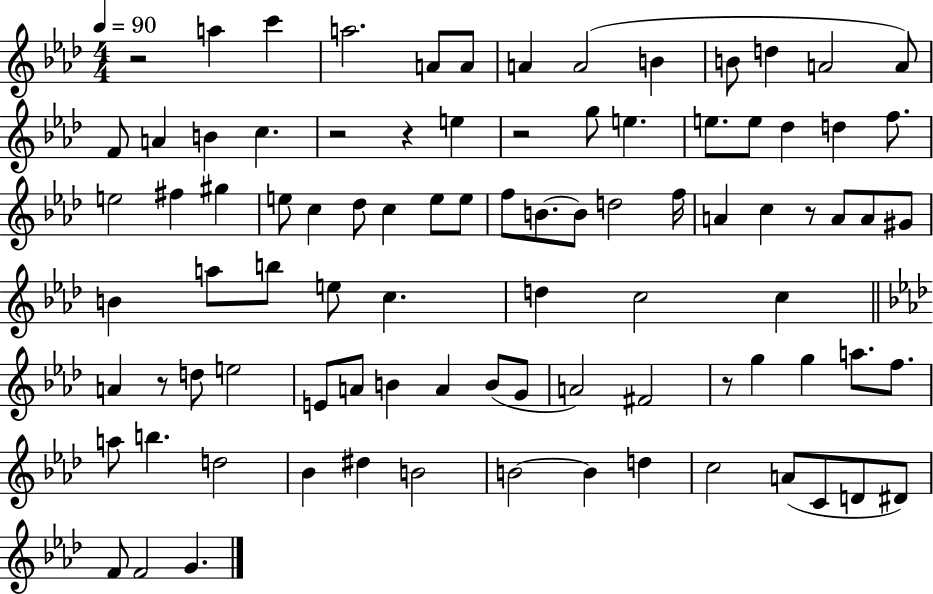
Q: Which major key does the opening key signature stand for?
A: Ab major